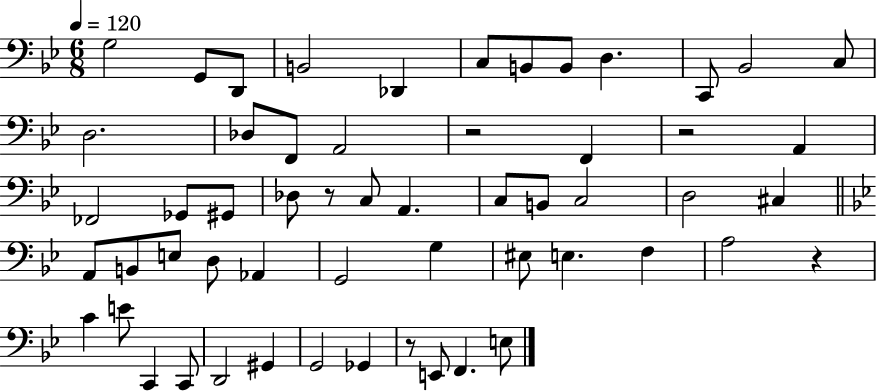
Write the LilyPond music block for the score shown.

{
  \clef bass
  \numericTimeSignature
  \time 6/8
  \key bes \major
  \tempo 4 = 120
  g2 g,8 d,8 | b,2 des,4 | c8 b,8 b,8 d4. | c,8 bes,2 c8 | \break d2. | des8 f,8 a,2 | r2 f,4 | r2 a,4 | \break fes,2 ges,8 gis,8 | des8 r8 c8 a,4. | c8 b,8 c2 | d2 cis4 | \break \bar "||" \break \key g \minor a,8 b,8 e8 d8 aes,4 | g,2 g4 | eis8 e4. f4 | a2 r4 | \break c'4 e'8 c,4 c,8 | d,2 gis,4 | g,2 ges,4 | r8 e,8 f,4. e8 | \break \bar "|."
}